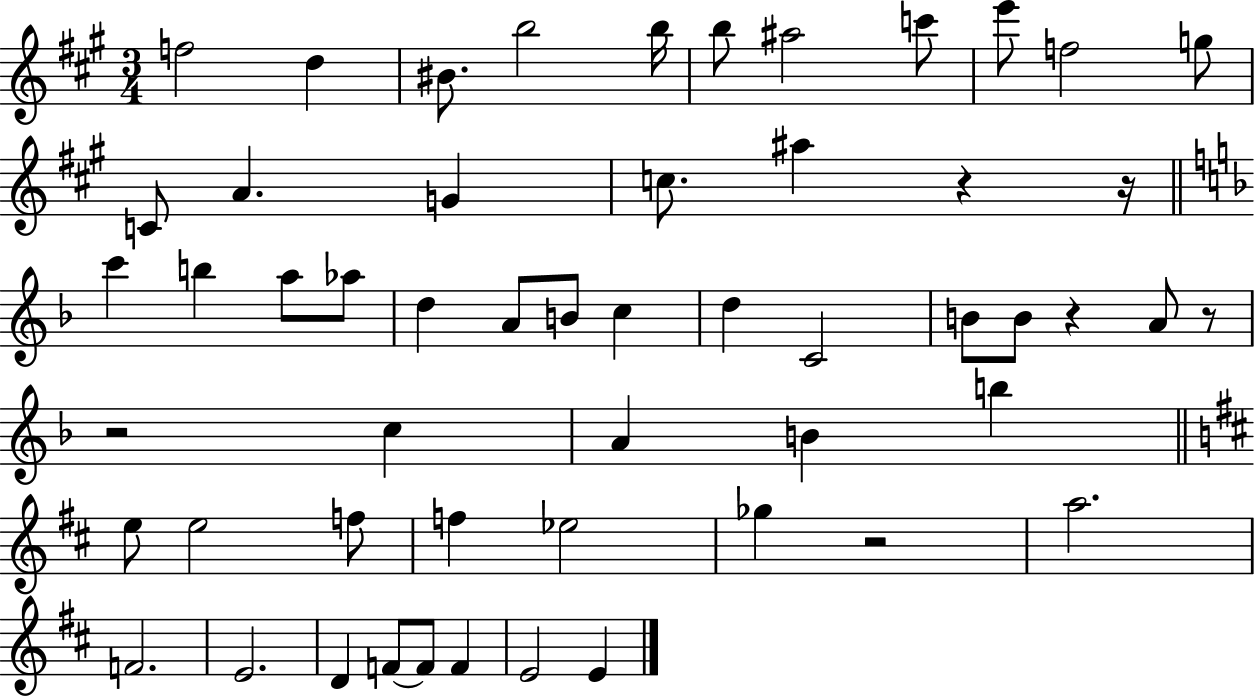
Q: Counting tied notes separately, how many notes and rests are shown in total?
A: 54